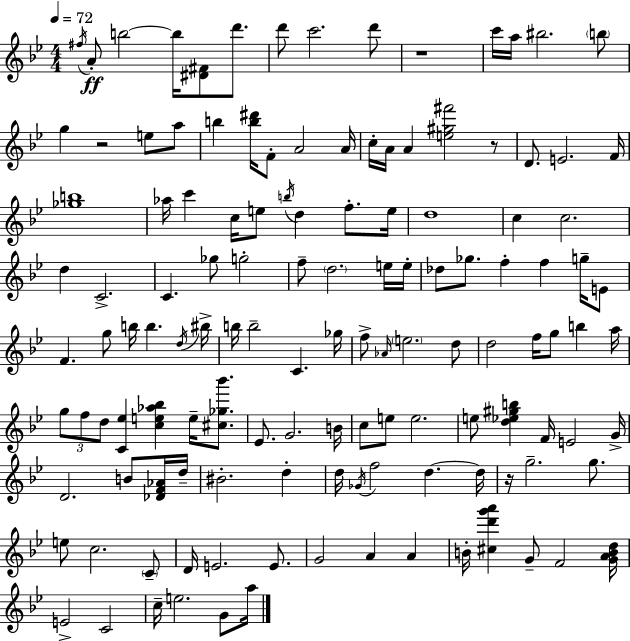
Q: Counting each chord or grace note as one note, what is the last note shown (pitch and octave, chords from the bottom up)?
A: A5